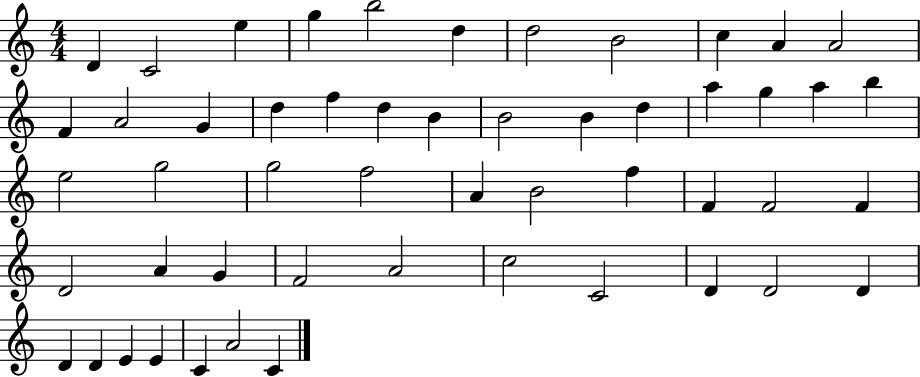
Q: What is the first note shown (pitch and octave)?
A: D4